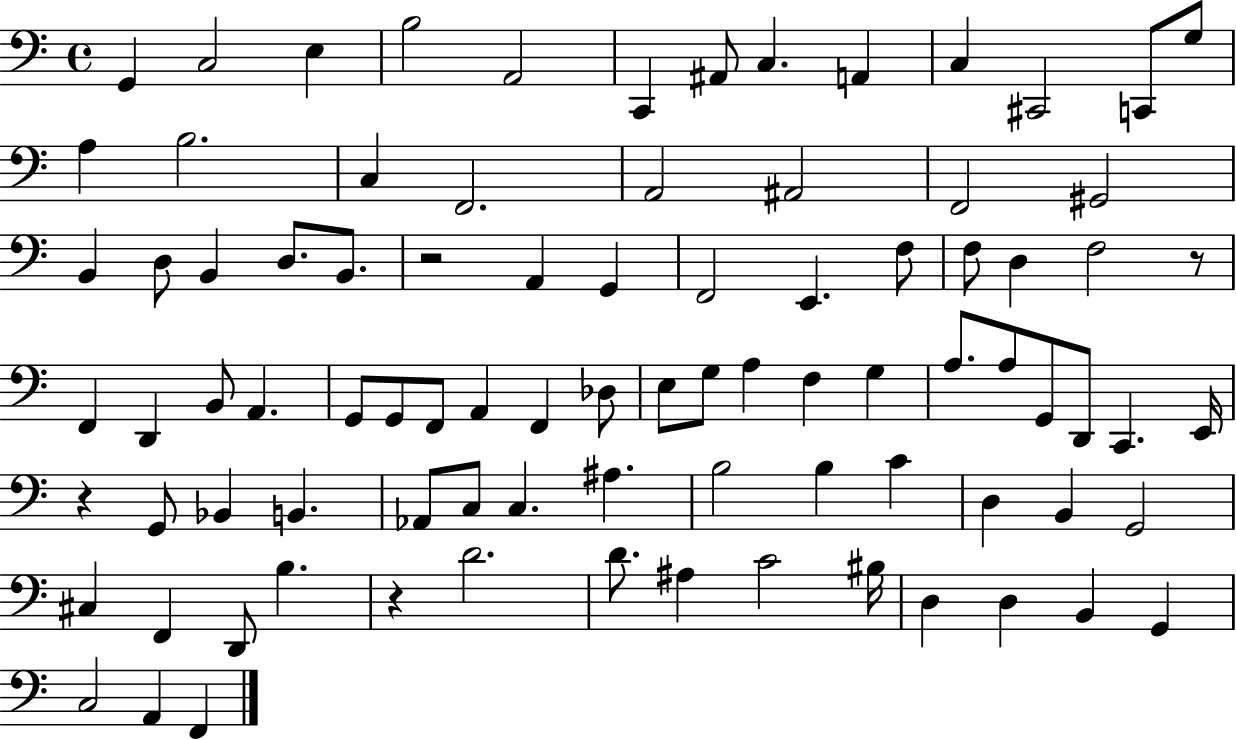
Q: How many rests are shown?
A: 4